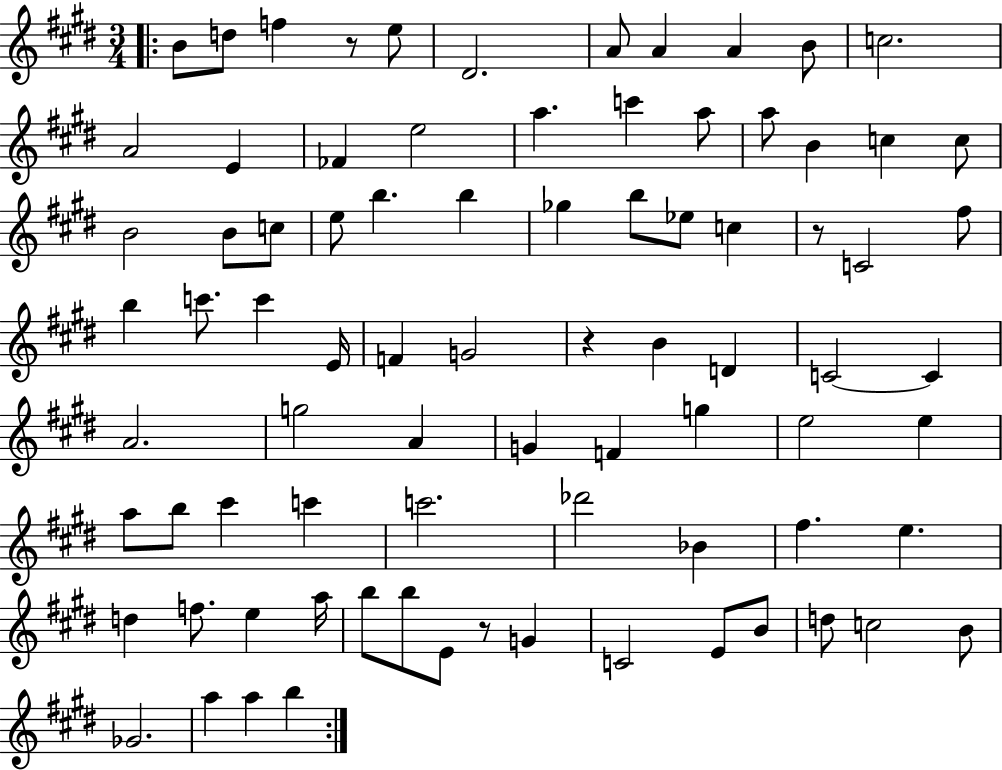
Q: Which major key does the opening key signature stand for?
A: E major